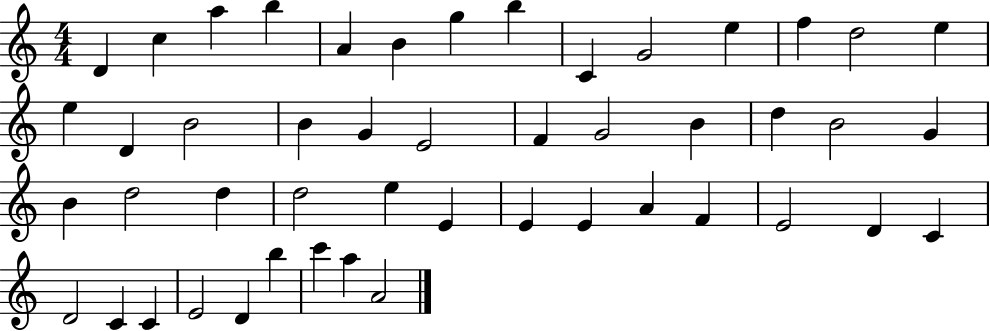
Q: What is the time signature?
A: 4/4